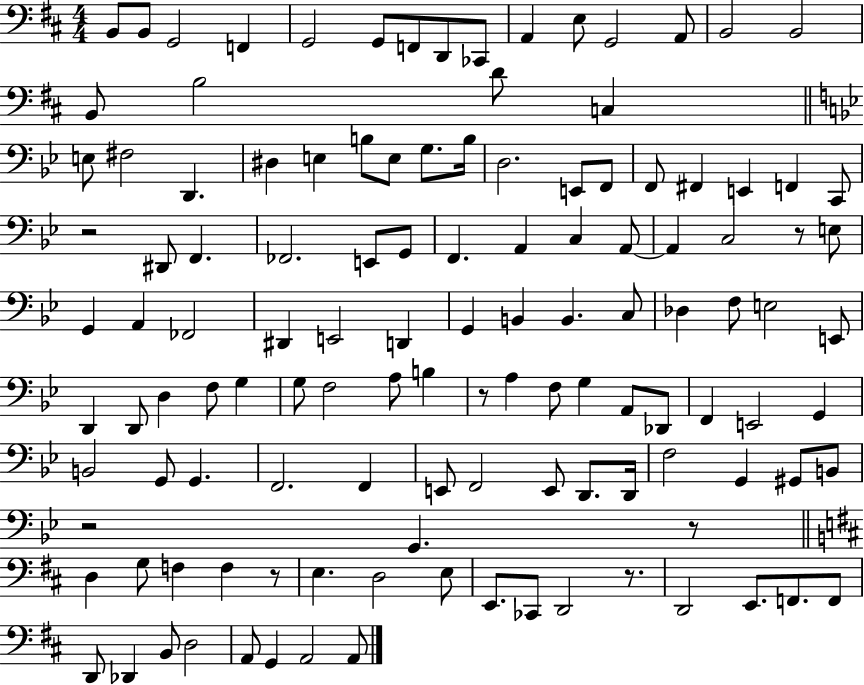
{
  \clef bass
  \numericTimeSignature
  \time 4/4
  \key d \major
  b,8 b,8 g,2 f,4 | g,2 g,8 f,8 d,8 ces,8 | a,4 e8 g,2 a,8 | b,2 b,2 | \break b,8 b2 d'8 c4 | \bar "||" \break \key bes \major e8 fis2 d,4. | dis4 e4 b8 e8 g8. b16 | d2. e,8 f,8 | f,8 fis,4 e,4 f,4 c,8 | \break r2 dis,8 f,4. | fes,2. e,8 g,8 | f,4. a,4 c4 a,8~ | a,4 c2 r8 e8 | \break g,4 a,4 fes,2 | dis,4 e,2 d,4 | g,4 b,4 b,4. c8 | des4 f8 e2 e,8 | \break d,4 d,8 d4 f8 g4 | g8 f2 a8 b4 | r8 a4 f8 g4 a,8 des,8 | f,4 e,2 g,4 | \break b,2 g,8 g,4. | f,2. f,4 | e,8 f,2 e,8 d,8. d,16 | f2 g,4 gis,8 b,8 | \break r2 g,4. r8 | \bar "||" \break \key b \minor d4 g8 f4 f4 r8 | e4. d2 e8 | e,8. ces,8 d,2 r8. | d,2 e,8. f,8. f,8 | \break d,8 des,4 b,8 d2 | a,8 g,4 a,2 a,8 | \bar "|."
}